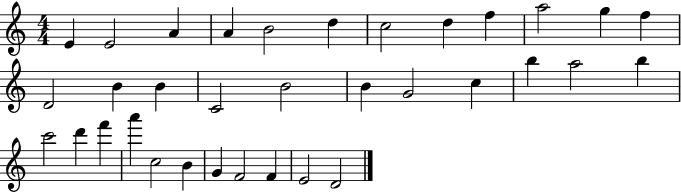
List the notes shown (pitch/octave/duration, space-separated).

E4/q E4/h A4/q A4/q B4/h D5/q C5/h D5/q F5/q A5/h G5/q F5/q D4/h B4/q B4/q C4/h B4/h B4/q G4/h C5/q B5/q A5/h B5/q C6/h D6/q F6/q A6/q C5/h B4/q G4/q F4/h F4/q E4/h D4/h